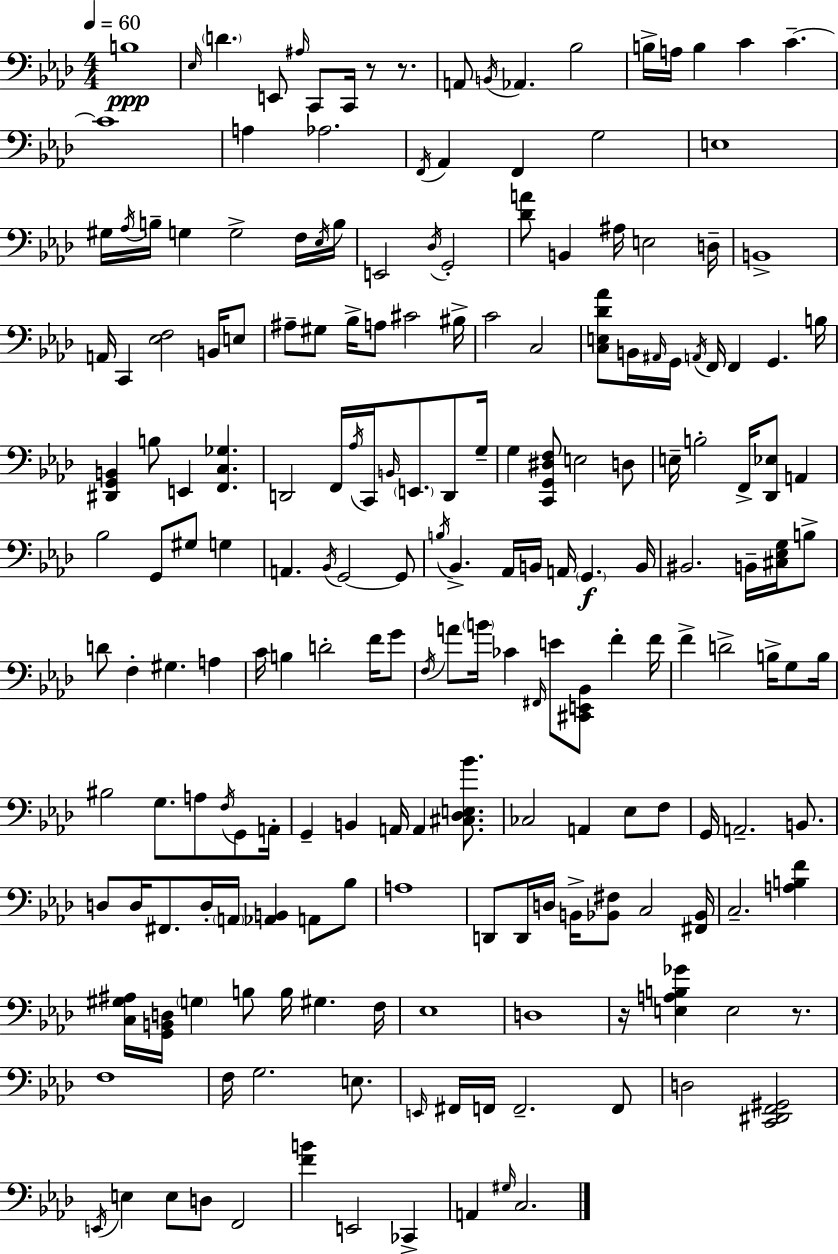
B3/w {Eb3/s} D4/q. E2/e {A#3/s} C2/e C2/s R/e R/e. A2/e {B2/s} Ab2/q. Bb3/h B3/s A3/s B3/q C4/q C4/q. C4/w A3/q Ab3/h. {F2/s} Ab2/q F2/q G3/h E3/w G#3/s {Ab3/s} B3/s G3/q G3/h F3/s {Eb3/s} B3/s E2/h {Db3/s} G2/h [Db4,A4]/e B2/q A#3/s E3/h D3/s B2/w A2/s C2/q [Eb3,F3]/h B2/s E3/e A#3/e G#3/e Bb3/s A3/e C#4/h B#3/s C4/h C3/h [C3,E3,Db4,Ab4]/e B2/s {A#2/s} G2/s {A2/s} F2/s F2/q G2/q. B3/s [D#2,G2,B2]/q B3/e E2/q [F2,C3,Gb3]/q. D2/h F2/s {Ab3/s} C2/s {B2/s} E2/e. D2/e G3/s G3/q [C2,G2,D#3,F3]/e E3/h D3/e E3/s B3/h F2/s [Db2,Eb3]/e A2/q Bb3/h G2/e G#3/e G3/q A2/q. {Bb2/s} G2/h G2/e {B3/s} Bb2/q. Ab2/s B2/s A2/s G2/q. B2/s B#2/h. B2/s [C#3,Eb3,G3]/s B3/e D4/e F3/q G#3/q. A3/q C4/s B3/q D4/h F4/s G4/e {F3/s} A4/e B4/s Cb4/q {F#2/s} E4/e [C#2,E2,Bb2]/e F4/q F4/s F4/q D4/h B3/s G3/e B3/s B#3/h G3/e. A3/e {F3/s} G2/e A2/s G2/q B2/q A2/s A2/q [C#3,Db3,E3,Bb4]/e. Cb3/h A2/q Eb3/e F3/e G2/s A2/h. B2/e. D3/e D3/s F#2/e. D3/s A2/s [Ab2,B2]/q A2/e Bb3/e A3/w D2/e D2/s D3/s B2/s [Bb2,F#3]/e C3/h [F#2,Bb2]/s C3/h. [A3,B3,F4]/q [C3,G#3,A#3]/s [G2,B2,D3]/s G3/q B3/e B3/s G#3/q. F3/s Eb3/w D3/w R/s [E3,A3,B3,Gb4]/q E3/h R/e. F3/w F3/s G3/h. E3/e. {E2/s} F#2/s F2/s F2/h. F2/e D3/h [C2,D#2,F2,G#2]/h {E2/s} E3/q E3/e D3/e F2/h [F4,B4]/q E2/h Cb2/q A2/q {G#3/s} C3/h.